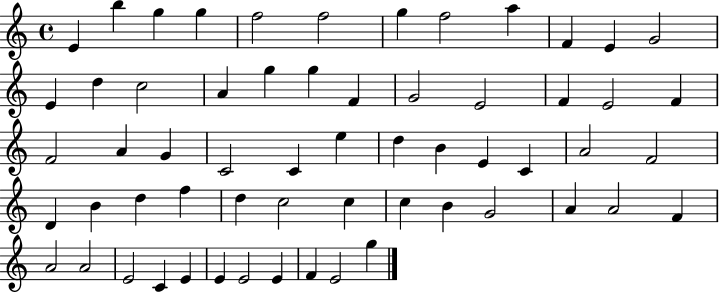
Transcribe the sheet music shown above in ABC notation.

X:1
T:
M:C
L:1/8
K:C
E2 b2 g2 g2 | f4 f4 | g2 f4 a2 | F2 E2 G4 |
E2 d2 c4 | A2 g2 g2 F2 | G4 E4 | F2 E4 F2 |
F4 A2 G2 | C4 C2 e2 | d2 B2 E2 C2 | A4 F4 |
D2 B2 d2 f2 | d2 c4 c2 | c2 B2 G4 | A2 A4 F2 |
A4 A4 | E4 C2 E2 | E2 E4 E2 | F2 E4 g2 |]